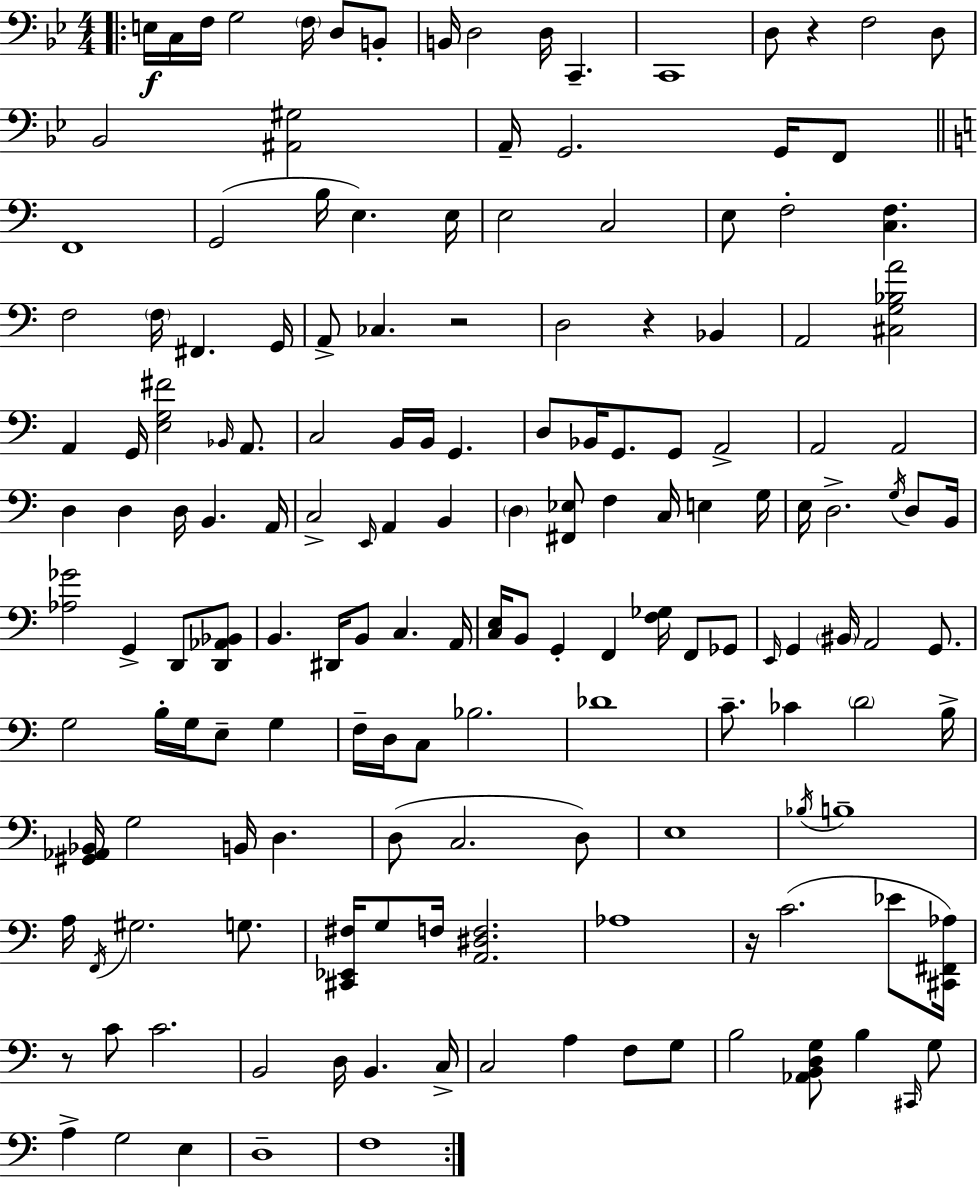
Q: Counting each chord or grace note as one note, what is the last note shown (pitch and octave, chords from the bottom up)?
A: F3